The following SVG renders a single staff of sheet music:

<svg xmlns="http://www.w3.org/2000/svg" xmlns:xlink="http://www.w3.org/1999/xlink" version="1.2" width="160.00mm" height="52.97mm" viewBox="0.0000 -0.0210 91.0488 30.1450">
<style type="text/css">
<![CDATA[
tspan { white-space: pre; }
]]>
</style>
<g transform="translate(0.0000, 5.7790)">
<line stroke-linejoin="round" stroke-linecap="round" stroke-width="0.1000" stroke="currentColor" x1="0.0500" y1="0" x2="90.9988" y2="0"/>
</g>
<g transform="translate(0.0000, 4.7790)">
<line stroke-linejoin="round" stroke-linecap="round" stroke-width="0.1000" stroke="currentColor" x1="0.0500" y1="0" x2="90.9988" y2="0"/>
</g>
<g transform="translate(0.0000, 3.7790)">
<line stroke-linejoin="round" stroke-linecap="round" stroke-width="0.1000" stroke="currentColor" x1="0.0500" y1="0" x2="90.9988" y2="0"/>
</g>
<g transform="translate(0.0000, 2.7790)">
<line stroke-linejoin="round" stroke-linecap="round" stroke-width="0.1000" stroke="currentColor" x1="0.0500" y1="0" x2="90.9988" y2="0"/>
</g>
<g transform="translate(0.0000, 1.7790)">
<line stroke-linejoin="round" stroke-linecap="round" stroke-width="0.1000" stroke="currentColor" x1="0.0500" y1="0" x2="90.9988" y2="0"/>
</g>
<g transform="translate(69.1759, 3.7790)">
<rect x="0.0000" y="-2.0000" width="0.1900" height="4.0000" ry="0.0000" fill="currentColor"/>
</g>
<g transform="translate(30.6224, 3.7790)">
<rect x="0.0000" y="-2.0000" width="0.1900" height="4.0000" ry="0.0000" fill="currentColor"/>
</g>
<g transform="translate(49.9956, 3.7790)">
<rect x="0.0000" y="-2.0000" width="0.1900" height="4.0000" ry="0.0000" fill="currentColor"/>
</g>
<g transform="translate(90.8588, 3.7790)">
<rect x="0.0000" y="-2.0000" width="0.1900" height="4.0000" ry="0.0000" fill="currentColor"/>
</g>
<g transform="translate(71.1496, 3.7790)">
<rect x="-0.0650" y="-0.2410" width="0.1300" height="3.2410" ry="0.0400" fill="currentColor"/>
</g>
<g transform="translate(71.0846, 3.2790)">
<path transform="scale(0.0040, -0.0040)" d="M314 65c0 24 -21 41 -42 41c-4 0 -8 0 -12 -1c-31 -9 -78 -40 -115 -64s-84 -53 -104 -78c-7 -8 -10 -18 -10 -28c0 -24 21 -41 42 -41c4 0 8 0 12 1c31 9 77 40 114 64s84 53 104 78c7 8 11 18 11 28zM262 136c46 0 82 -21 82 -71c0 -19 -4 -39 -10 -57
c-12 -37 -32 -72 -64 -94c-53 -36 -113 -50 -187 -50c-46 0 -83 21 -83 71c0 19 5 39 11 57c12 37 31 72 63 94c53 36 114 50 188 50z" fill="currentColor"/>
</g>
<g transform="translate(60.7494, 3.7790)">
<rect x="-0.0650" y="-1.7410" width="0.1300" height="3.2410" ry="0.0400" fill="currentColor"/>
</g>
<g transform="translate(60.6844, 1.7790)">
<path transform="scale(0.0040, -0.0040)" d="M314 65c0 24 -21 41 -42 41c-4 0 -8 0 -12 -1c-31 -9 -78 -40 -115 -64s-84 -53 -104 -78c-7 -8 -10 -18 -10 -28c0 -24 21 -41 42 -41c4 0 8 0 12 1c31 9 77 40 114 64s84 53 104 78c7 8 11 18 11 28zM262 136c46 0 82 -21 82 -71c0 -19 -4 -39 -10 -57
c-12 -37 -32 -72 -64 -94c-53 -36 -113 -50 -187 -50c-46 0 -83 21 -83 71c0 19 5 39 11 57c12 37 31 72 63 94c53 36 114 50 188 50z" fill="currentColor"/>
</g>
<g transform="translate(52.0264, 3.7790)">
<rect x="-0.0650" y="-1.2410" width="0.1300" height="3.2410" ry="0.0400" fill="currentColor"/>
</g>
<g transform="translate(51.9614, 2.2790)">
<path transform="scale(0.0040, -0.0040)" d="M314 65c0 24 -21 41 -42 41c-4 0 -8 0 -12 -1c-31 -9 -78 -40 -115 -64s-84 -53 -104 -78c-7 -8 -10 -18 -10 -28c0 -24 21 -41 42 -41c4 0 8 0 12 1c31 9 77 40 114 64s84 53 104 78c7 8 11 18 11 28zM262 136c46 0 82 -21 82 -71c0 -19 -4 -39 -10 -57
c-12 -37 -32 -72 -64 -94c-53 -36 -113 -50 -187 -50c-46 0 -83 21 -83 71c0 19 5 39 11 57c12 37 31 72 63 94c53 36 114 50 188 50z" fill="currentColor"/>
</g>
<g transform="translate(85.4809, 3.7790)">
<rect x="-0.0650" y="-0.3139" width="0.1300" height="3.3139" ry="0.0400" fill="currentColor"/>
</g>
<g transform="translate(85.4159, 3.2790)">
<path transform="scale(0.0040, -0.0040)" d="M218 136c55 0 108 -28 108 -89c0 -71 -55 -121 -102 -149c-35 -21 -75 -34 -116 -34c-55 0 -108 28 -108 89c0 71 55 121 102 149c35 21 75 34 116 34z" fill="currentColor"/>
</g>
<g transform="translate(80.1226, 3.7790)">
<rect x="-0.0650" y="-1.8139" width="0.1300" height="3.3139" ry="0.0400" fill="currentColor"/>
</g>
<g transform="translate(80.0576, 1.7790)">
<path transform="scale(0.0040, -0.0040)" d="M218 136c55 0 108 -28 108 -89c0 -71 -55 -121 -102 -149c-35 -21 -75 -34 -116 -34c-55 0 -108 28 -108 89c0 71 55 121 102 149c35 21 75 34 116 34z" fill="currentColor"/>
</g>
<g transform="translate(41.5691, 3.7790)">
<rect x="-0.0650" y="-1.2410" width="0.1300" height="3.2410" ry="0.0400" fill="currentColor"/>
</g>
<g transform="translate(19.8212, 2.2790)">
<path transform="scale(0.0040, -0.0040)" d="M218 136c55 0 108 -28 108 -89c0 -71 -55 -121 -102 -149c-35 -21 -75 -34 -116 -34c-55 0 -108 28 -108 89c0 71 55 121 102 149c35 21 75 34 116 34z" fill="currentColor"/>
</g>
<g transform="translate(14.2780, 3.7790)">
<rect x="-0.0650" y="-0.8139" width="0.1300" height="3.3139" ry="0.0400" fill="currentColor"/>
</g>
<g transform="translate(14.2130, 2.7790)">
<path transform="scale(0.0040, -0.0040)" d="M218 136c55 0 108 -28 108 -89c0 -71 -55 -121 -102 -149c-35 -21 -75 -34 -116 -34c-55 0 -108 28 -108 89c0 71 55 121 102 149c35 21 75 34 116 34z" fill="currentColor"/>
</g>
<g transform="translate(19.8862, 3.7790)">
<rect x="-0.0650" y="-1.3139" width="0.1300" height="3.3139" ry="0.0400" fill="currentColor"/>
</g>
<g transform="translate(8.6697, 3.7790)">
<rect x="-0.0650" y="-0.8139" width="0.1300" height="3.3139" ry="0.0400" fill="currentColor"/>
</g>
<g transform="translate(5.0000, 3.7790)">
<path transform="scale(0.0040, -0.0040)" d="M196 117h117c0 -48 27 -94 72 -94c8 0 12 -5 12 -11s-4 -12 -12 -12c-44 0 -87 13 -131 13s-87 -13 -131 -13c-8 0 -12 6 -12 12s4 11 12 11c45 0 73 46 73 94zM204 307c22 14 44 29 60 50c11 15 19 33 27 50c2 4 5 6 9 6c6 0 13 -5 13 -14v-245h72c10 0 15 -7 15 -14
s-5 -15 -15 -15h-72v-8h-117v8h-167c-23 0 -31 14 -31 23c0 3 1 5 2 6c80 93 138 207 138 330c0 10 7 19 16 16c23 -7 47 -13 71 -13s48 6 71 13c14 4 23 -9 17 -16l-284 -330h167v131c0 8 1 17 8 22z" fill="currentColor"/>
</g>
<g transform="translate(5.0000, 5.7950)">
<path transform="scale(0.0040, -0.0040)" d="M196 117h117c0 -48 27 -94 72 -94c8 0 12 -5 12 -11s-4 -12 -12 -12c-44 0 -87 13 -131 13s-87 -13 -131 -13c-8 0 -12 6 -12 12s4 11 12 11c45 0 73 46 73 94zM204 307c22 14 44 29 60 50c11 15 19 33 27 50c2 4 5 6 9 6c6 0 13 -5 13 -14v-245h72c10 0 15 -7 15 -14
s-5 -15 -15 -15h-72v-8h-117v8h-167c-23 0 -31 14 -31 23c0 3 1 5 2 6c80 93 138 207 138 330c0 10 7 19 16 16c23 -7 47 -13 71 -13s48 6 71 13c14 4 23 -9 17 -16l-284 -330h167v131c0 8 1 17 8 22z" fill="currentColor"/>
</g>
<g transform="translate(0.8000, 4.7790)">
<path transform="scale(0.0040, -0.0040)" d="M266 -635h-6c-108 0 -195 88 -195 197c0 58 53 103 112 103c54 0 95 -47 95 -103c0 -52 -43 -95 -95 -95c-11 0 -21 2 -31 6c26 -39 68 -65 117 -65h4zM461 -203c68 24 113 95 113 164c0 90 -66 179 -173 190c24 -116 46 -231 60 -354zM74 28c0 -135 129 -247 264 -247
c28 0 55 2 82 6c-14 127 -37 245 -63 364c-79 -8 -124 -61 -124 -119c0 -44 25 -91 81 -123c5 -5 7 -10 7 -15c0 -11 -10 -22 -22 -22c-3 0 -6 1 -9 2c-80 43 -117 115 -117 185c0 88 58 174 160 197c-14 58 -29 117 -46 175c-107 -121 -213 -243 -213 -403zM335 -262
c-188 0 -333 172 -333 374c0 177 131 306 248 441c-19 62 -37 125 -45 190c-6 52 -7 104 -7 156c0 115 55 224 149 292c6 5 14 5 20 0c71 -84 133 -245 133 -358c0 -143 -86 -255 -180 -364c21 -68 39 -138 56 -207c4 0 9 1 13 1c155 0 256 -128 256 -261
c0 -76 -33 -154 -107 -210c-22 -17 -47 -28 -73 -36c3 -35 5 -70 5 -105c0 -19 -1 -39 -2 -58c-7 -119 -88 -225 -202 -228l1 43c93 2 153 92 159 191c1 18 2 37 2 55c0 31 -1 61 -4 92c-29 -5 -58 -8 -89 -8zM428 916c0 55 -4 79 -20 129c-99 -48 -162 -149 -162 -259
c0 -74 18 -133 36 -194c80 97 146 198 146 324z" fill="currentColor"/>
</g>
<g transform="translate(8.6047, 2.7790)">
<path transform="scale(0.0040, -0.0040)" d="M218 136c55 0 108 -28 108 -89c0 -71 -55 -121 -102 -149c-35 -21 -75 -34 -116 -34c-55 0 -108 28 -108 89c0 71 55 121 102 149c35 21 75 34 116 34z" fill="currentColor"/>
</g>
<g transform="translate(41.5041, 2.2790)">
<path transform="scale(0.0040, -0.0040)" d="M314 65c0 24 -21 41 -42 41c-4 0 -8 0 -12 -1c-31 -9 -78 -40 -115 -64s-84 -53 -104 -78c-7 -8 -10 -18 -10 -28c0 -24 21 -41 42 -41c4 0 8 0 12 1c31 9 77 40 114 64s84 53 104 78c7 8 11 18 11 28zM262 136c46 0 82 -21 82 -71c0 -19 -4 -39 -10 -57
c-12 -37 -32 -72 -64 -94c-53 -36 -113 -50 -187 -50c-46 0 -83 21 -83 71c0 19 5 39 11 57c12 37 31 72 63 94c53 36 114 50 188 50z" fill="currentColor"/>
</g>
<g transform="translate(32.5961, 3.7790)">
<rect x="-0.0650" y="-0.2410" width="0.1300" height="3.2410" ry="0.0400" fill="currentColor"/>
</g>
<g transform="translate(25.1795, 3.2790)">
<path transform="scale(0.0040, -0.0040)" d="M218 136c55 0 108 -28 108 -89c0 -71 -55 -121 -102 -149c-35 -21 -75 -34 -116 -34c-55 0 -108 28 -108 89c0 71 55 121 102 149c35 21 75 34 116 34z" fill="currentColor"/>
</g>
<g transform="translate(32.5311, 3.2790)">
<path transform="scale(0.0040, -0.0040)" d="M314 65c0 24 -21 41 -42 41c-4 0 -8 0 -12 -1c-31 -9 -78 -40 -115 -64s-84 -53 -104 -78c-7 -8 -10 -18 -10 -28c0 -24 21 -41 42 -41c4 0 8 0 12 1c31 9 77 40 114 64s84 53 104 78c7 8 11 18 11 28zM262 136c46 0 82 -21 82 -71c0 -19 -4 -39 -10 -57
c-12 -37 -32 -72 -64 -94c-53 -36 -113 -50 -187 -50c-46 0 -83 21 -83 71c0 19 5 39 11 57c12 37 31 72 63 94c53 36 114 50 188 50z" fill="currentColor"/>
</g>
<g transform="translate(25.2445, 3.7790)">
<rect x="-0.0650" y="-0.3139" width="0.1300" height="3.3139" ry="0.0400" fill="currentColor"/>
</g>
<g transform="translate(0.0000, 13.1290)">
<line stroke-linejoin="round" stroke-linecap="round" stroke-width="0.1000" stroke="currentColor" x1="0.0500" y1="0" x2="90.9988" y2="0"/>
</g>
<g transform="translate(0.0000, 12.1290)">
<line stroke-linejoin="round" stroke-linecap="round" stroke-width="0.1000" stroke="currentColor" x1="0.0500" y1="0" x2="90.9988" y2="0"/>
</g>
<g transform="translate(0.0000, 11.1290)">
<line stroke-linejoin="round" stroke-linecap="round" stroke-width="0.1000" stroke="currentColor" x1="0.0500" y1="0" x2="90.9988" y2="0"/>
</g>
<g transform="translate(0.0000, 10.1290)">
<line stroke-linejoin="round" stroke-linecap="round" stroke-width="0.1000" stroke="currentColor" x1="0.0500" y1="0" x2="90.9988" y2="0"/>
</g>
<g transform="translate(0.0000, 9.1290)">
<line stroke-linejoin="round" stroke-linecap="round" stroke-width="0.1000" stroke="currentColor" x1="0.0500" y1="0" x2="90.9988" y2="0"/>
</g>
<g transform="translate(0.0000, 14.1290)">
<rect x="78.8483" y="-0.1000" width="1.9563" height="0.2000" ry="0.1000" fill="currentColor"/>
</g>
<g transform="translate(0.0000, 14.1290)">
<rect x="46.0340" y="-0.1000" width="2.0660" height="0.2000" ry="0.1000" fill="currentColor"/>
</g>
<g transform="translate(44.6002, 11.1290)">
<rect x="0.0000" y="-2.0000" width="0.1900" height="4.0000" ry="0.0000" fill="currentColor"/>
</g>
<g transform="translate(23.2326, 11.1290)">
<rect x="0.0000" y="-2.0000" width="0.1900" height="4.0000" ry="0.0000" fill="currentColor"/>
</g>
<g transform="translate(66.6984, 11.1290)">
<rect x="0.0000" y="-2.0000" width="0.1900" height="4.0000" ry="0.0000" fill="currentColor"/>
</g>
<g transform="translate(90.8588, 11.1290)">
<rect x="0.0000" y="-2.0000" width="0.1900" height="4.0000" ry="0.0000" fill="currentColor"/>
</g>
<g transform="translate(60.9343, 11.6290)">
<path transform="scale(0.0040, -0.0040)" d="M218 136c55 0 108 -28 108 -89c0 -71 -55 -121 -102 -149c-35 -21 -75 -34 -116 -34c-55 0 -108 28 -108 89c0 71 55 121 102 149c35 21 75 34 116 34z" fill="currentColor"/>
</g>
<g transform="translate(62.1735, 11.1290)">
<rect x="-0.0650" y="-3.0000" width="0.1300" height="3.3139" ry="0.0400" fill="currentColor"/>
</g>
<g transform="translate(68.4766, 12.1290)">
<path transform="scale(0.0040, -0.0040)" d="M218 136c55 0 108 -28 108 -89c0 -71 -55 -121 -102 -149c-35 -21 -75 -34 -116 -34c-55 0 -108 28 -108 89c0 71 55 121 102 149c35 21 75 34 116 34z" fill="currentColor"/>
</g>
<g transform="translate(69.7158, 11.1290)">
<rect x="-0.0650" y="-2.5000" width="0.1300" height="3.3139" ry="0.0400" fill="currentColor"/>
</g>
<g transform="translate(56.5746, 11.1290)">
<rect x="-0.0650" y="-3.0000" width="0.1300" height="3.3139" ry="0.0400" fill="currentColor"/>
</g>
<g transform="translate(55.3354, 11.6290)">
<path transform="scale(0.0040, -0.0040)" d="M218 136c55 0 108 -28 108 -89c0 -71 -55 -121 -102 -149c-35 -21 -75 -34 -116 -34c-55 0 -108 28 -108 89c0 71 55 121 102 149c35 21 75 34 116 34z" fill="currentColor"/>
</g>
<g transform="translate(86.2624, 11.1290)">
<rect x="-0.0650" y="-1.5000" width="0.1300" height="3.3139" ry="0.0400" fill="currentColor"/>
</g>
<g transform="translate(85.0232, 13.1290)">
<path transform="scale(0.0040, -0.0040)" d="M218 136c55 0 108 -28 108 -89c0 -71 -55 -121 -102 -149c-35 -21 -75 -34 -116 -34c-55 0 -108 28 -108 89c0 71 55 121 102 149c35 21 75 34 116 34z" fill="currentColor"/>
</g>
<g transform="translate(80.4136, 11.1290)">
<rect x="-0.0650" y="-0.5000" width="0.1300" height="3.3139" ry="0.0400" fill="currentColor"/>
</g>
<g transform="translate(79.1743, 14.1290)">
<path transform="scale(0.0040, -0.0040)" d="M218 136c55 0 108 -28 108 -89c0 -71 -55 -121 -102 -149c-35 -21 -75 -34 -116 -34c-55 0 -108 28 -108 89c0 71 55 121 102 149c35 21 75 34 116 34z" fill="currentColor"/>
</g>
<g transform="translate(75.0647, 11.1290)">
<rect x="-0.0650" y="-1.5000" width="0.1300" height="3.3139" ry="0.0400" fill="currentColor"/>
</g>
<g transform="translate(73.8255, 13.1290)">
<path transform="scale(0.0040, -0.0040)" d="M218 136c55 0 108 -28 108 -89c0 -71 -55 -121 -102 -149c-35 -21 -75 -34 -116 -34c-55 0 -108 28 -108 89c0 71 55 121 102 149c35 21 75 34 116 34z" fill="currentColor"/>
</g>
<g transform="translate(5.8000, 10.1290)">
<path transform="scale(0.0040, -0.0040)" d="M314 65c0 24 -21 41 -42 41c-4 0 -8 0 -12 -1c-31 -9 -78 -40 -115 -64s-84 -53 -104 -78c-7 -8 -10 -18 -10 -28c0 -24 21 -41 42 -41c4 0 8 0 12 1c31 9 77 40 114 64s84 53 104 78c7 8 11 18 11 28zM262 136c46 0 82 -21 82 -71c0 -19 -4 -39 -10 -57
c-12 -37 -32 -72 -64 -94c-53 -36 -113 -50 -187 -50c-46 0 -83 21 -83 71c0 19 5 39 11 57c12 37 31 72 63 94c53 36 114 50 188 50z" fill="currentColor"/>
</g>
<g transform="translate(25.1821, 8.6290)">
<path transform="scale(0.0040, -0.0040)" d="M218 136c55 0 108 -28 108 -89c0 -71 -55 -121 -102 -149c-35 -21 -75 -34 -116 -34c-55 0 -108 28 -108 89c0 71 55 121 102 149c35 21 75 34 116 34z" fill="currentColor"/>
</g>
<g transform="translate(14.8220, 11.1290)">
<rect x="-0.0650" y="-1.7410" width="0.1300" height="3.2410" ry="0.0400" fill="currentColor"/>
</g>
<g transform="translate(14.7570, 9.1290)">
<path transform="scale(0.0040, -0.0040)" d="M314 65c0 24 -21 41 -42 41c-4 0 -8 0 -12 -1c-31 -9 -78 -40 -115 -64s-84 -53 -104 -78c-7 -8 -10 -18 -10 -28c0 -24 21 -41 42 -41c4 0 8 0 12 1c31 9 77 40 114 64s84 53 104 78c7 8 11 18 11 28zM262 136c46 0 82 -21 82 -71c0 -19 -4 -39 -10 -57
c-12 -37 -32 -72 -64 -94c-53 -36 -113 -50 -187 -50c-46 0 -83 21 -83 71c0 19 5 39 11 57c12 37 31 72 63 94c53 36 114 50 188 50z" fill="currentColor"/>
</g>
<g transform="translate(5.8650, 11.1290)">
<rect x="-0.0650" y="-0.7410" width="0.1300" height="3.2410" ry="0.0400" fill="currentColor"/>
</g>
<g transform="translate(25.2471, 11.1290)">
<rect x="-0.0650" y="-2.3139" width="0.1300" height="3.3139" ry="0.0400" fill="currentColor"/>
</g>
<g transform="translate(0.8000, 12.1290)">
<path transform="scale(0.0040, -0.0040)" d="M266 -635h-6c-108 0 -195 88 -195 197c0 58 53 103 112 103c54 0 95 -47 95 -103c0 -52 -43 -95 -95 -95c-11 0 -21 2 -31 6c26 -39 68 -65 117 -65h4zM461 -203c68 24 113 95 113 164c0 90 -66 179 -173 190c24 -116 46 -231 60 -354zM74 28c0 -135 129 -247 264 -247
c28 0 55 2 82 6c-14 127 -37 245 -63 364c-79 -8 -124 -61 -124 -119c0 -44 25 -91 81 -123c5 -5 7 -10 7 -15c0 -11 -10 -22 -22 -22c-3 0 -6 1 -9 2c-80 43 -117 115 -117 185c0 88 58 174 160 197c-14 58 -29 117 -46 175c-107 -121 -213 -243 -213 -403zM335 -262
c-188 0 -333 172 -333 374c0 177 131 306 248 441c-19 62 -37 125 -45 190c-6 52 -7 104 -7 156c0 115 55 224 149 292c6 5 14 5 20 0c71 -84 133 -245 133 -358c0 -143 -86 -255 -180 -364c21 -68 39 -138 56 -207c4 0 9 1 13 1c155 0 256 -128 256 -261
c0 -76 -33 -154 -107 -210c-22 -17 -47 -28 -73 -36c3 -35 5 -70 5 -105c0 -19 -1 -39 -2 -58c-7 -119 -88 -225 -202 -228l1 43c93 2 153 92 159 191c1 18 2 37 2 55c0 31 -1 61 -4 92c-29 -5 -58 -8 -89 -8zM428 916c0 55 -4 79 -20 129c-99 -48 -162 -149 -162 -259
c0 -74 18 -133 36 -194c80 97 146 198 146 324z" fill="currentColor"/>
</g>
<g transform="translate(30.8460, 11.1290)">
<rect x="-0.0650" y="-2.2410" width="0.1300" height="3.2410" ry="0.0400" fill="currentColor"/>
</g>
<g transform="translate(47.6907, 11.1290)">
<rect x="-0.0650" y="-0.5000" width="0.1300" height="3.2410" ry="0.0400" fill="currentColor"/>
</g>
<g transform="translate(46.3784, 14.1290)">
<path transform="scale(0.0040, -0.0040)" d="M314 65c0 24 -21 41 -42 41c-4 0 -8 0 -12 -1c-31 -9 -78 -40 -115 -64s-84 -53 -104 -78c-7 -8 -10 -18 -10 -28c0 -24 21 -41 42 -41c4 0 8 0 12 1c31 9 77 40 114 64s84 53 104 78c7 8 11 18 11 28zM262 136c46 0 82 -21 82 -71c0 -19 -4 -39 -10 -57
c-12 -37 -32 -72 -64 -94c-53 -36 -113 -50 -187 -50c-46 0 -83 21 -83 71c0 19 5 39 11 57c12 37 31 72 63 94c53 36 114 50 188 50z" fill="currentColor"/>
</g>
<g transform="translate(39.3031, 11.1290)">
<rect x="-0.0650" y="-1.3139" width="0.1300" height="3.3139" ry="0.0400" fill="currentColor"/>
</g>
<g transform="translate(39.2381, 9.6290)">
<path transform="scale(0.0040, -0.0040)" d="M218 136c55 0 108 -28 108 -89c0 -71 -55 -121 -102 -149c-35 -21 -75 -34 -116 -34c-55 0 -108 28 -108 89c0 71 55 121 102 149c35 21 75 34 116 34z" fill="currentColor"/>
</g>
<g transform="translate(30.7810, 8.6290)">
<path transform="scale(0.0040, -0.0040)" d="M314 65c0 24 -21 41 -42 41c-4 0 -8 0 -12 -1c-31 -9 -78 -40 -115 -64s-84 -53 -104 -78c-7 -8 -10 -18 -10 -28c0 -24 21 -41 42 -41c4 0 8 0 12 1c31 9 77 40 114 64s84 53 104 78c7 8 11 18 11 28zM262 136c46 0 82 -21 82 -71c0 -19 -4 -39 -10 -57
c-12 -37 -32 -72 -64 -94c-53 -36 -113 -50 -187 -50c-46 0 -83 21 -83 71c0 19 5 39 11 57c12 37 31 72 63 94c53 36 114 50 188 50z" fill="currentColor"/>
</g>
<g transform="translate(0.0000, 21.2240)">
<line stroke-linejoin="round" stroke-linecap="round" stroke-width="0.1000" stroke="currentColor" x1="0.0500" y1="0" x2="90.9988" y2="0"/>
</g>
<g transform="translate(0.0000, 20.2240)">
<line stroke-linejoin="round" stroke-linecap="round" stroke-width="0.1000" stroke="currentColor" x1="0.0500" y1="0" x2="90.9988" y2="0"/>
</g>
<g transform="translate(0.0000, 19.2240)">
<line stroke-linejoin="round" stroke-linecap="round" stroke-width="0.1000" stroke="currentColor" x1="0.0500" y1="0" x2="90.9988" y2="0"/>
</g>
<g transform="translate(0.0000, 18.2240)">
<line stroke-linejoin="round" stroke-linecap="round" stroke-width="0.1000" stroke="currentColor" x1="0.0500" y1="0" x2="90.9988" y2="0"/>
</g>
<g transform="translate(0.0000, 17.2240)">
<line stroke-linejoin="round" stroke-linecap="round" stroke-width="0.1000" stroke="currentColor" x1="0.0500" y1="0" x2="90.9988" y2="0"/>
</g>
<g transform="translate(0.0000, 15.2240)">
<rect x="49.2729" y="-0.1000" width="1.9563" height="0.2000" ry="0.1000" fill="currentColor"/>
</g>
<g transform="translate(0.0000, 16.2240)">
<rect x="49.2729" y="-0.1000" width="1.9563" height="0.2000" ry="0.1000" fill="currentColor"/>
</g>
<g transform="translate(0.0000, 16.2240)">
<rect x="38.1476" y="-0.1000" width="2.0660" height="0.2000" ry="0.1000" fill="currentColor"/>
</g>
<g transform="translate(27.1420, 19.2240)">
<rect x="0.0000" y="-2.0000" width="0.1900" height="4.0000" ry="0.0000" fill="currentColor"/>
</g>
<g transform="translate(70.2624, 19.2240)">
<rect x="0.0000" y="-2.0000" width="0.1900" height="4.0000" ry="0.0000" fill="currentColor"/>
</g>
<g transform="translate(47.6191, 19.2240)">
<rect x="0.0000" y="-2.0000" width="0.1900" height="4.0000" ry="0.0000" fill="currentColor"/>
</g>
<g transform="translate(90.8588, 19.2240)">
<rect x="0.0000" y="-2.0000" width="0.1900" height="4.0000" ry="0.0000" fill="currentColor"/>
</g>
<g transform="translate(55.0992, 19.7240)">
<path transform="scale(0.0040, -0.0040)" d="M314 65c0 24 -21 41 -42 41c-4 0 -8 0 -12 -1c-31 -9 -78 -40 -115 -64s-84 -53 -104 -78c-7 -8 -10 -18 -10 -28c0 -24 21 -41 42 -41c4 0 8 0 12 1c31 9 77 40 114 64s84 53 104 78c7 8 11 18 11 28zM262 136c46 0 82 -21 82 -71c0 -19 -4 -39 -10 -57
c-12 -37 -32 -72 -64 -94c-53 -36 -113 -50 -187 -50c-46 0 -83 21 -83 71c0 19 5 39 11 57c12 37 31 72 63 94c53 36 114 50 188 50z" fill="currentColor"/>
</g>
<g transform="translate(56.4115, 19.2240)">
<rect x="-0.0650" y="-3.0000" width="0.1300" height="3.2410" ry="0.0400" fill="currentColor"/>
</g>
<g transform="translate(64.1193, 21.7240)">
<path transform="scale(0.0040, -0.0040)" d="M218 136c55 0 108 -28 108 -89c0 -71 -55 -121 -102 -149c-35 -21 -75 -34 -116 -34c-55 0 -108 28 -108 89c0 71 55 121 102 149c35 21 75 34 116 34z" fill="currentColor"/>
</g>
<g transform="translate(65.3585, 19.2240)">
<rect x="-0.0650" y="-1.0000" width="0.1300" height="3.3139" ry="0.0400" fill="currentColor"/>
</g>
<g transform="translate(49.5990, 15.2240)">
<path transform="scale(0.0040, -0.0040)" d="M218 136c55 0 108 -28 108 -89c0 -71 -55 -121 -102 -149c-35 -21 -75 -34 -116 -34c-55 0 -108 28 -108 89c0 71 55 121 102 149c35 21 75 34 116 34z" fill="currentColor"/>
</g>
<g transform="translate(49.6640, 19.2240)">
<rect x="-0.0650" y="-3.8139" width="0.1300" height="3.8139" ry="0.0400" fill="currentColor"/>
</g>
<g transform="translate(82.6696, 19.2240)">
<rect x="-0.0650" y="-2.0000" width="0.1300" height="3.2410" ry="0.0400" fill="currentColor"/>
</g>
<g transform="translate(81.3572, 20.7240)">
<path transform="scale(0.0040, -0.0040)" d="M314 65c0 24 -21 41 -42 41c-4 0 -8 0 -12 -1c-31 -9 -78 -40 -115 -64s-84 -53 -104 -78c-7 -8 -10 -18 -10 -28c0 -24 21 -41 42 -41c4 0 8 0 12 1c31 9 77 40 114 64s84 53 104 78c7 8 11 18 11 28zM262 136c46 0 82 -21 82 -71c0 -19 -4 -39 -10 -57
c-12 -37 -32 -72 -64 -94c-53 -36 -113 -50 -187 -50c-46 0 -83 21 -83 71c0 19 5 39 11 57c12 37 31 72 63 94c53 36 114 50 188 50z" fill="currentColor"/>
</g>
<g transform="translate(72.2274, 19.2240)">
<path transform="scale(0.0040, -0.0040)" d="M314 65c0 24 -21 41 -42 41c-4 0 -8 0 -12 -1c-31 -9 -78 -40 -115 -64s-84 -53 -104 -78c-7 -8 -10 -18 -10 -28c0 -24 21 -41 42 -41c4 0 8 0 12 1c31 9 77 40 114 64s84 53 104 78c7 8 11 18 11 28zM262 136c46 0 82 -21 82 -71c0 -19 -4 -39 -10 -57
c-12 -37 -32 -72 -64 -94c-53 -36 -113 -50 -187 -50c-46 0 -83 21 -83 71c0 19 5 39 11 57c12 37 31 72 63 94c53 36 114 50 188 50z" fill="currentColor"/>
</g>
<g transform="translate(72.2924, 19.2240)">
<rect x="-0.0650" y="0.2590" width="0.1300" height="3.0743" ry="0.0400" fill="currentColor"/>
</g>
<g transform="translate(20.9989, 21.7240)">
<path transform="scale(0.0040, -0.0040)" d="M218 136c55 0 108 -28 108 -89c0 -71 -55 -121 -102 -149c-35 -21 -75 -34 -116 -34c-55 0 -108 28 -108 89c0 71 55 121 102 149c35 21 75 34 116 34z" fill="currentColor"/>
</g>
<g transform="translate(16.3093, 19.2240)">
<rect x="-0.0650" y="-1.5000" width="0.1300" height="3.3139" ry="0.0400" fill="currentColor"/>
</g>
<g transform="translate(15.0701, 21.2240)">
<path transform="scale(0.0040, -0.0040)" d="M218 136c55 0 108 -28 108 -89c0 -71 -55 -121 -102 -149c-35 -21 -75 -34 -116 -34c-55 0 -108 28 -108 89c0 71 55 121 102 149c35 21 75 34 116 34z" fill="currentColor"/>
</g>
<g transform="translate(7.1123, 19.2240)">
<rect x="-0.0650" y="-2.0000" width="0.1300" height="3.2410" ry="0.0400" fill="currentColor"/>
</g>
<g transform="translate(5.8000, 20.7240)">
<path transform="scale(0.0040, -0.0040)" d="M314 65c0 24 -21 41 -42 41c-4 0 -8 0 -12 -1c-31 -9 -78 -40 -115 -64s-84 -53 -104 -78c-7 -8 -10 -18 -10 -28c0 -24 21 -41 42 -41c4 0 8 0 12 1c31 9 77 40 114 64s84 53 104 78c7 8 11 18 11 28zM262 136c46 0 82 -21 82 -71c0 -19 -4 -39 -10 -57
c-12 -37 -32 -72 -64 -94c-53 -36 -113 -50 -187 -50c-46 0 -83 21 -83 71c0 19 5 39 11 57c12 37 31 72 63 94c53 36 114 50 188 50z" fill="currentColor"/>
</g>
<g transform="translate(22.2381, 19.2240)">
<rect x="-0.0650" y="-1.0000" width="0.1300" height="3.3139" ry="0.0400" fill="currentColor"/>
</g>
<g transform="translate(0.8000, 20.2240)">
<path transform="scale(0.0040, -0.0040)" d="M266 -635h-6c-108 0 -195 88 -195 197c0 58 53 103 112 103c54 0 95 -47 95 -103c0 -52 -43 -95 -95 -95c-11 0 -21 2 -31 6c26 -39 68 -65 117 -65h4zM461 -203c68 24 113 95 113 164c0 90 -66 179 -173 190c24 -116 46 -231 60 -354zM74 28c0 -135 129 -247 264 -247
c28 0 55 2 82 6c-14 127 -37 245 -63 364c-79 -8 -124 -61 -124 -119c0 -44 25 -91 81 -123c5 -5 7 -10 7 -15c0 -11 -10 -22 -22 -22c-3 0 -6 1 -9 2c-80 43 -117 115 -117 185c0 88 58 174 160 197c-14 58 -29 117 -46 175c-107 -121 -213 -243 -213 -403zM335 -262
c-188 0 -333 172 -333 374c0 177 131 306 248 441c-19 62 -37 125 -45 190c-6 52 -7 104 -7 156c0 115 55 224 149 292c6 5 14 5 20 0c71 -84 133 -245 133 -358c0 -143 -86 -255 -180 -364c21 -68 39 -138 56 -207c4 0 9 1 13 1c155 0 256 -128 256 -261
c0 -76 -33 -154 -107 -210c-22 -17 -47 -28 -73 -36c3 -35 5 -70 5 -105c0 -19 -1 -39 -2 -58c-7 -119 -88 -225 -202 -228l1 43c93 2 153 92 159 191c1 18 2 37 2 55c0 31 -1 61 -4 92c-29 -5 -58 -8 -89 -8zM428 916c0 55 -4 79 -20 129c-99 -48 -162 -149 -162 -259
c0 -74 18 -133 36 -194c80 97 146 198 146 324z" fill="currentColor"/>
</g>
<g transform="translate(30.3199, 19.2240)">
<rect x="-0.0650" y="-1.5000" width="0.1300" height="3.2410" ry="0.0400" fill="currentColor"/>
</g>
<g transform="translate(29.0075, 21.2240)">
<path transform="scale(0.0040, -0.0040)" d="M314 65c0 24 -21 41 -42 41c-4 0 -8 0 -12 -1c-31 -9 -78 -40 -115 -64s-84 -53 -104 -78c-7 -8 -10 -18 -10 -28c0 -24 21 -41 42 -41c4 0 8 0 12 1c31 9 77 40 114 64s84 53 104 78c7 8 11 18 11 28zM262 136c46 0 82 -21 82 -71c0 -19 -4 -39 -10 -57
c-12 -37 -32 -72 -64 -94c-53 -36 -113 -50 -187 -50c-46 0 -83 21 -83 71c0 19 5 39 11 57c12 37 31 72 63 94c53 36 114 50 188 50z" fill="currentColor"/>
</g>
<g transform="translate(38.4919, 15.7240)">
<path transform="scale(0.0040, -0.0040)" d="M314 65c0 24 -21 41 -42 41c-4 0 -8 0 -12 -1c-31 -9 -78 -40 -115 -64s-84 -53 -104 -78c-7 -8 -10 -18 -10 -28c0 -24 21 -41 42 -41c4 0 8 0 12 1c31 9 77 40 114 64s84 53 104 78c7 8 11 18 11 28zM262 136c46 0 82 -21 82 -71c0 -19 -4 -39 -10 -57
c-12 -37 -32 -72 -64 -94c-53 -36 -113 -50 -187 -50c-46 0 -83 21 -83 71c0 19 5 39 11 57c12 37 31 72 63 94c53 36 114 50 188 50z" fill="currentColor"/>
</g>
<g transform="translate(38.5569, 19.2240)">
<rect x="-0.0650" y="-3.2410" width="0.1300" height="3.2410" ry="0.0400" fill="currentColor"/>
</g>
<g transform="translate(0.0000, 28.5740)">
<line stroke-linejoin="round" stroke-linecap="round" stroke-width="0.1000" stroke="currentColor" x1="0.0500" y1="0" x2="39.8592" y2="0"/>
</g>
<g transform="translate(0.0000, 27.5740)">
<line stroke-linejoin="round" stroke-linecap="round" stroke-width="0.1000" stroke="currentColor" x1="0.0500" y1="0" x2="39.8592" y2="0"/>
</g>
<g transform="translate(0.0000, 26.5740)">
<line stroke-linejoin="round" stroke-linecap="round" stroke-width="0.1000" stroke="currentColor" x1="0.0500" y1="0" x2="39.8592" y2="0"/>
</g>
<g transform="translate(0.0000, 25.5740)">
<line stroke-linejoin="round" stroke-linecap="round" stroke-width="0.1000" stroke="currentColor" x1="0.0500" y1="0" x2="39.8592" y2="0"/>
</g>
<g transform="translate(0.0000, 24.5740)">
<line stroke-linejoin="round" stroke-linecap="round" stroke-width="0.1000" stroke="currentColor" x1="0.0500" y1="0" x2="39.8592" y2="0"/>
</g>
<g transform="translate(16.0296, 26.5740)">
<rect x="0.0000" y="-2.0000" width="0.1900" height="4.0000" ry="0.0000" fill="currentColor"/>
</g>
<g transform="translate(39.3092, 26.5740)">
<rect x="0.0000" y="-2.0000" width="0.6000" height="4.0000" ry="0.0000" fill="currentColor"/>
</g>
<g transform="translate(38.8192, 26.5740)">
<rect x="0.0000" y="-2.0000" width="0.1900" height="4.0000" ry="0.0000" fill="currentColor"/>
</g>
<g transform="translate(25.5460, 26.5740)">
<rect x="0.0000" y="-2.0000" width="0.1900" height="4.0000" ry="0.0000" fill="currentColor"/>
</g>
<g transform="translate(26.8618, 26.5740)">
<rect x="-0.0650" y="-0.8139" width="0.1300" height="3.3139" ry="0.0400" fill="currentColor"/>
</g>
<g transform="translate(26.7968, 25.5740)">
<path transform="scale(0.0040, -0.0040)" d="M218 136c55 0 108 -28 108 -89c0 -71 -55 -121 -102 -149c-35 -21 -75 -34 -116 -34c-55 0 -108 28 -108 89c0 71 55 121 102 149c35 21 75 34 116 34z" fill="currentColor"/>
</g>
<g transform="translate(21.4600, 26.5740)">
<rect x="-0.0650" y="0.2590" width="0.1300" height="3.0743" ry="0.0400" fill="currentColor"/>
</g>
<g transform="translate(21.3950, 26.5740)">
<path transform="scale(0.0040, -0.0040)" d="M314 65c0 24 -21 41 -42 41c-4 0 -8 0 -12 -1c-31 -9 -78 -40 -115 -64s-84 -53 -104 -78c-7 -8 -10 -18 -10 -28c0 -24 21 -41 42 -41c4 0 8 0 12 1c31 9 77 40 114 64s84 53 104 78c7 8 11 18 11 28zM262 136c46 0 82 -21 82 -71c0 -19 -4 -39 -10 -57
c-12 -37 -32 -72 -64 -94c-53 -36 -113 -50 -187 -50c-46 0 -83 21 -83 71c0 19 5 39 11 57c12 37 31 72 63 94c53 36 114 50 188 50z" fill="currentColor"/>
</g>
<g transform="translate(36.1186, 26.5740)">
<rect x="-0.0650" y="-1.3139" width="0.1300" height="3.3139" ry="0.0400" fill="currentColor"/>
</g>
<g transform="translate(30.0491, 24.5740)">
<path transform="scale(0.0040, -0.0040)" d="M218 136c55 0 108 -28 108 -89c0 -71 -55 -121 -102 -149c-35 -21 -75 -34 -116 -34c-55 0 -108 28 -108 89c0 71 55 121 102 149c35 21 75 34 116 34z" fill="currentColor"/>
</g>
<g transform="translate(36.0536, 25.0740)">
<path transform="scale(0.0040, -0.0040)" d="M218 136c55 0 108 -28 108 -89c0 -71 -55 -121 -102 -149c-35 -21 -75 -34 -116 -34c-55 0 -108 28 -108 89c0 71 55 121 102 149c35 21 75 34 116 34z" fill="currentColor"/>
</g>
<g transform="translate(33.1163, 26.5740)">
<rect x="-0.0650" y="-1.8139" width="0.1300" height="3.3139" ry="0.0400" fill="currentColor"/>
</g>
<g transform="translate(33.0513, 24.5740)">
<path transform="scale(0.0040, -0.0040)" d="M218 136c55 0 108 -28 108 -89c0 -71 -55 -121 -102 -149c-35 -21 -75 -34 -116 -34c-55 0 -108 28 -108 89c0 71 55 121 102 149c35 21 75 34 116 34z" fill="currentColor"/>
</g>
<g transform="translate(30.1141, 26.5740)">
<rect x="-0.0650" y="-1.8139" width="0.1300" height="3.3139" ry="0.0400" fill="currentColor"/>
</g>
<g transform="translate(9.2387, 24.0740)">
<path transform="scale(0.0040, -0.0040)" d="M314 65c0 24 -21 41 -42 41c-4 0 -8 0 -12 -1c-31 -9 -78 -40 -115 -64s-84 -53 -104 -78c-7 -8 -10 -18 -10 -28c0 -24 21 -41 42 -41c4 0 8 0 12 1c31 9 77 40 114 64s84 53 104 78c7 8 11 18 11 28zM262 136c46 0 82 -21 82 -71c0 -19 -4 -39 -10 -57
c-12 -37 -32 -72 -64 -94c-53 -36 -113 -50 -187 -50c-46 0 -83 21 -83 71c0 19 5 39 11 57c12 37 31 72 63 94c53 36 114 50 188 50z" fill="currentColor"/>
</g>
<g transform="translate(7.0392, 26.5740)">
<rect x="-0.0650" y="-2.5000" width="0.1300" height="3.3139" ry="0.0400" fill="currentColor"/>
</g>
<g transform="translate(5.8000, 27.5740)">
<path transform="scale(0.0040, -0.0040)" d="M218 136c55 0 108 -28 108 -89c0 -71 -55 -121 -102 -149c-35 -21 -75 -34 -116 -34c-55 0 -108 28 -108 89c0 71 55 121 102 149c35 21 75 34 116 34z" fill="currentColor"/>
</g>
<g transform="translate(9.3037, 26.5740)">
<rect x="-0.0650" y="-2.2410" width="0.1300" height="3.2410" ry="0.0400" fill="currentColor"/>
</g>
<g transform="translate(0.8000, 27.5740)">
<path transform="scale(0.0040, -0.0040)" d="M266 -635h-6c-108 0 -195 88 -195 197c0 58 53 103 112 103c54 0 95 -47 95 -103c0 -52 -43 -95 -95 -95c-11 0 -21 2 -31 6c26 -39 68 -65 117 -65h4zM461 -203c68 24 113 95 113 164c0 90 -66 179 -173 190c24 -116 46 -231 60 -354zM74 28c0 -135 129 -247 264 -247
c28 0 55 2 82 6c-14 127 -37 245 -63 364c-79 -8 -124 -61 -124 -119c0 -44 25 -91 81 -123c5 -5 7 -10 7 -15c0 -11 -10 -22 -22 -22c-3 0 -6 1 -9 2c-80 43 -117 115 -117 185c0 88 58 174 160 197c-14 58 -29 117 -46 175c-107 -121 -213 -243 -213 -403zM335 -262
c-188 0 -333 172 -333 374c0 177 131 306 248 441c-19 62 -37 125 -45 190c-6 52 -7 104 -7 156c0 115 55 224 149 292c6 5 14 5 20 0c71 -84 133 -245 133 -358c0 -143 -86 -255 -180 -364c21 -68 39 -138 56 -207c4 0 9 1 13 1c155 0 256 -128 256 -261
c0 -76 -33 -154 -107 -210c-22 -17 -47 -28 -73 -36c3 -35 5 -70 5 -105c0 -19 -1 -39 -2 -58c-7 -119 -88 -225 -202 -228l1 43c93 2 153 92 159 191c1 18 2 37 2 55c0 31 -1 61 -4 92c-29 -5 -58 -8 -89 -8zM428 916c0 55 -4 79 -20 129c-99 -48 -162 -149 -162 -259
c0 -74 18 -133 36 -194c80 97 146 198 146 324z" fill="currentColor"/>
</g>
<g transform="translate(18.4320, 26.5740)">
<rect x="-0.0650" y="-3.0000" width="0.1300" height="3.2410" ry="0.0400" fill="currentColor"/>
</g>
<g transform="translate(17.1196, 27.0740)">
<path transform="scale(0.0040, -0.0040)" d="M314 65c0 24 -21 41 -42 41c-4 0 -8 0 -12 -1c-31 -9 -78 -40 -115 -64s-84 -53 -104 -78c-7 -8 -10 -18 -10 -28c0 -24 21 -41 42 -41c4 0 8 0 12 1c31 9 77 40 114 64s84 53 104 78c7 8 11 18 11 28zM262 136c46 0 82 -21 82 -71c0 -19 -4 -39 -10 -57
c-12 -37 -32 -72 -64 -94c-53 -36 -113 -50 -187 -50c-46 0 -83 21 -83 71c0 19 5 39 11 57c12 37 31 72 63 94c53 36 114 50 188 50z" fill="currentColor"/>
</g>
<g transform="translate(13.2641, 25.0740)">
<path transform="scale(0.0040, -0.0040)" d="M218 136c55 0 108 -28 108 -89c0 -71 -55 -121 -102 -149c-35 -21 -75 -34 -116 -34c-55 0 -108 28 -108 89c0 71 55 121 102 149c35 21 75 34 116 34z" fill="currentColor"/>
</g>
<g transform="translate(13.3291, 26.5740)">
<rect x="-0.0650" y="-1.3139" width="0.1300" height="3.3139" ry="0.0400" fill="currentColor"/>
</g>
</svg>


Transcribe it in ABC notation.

X:1
T:
M:4/4
L:1/8
K:C
d2 d2 e2 c2 | c4 e4 | e4 f4 | c4 f2 c2 |
d4 f4 | g2 g4 e2 | C4 A2 A2 | G2 E2 C2 E2 |
F4 E2 D2 | E4 b4 | c'2 A4 D2 | B4 F4 |
G2 g4 e2 | A4 B4 | d2 f2 f2 e2 |]